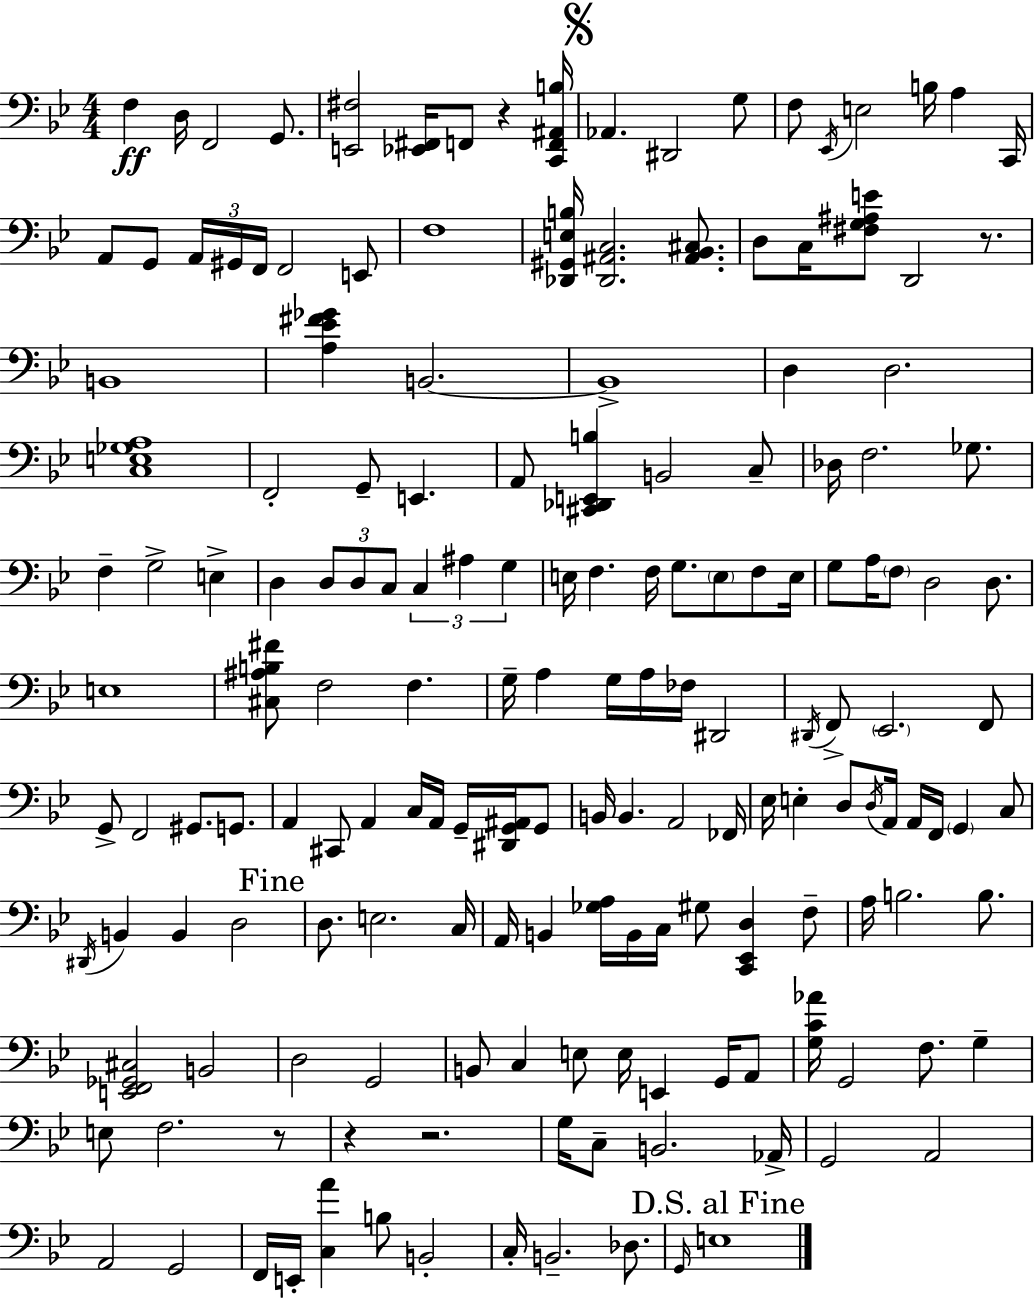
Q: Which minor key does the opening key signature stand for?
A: G minor